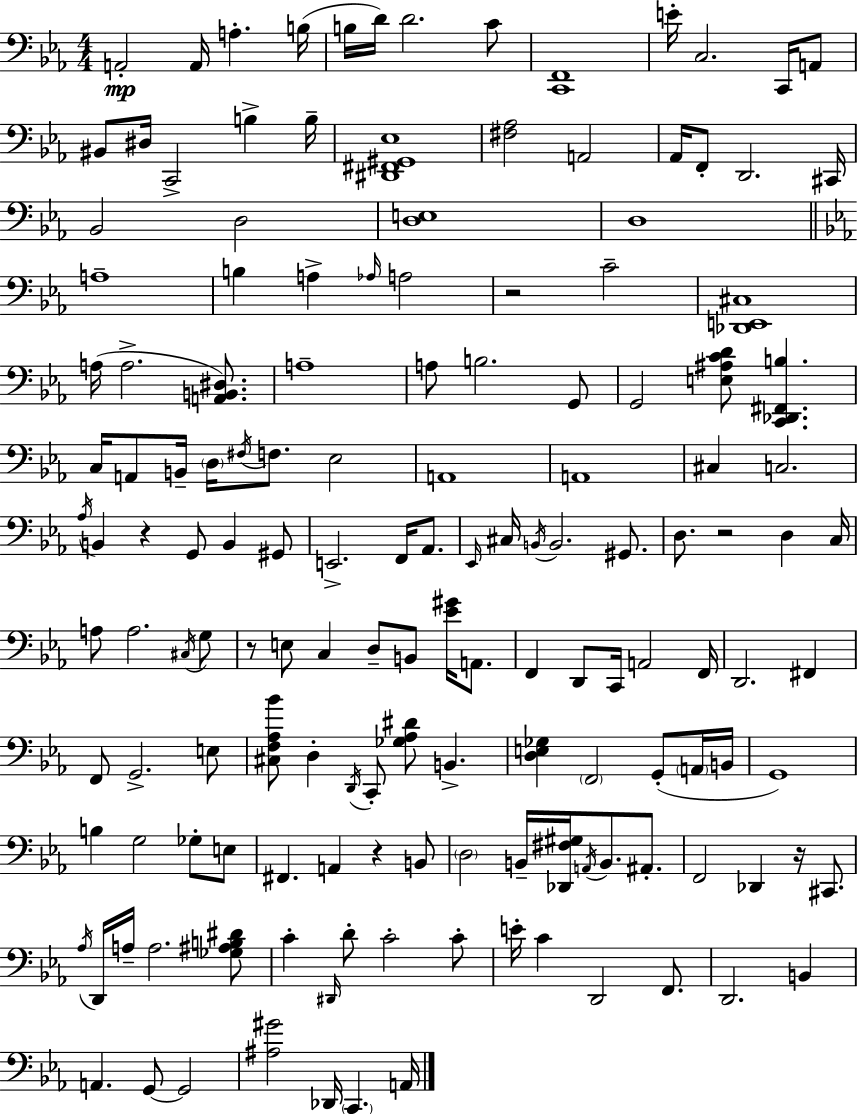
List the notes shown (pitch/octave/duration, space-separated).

A2/h A2/s A3/q. B3/s B3/s D4/s D4/h. C4/e [C2,F2]/w E4/s C3/h. C2/s A2/e B#2/e D#3/s C2/h B3/q B3/s [D#2,F#2,G#2,Eb3]/w [F#3,Ab3]/h A2/h Ab2/s F2/e D2/h. C#2/s Bb2/h D3/h [D3,E3]/w D3/w A3/w B3/q A3/q {Ab3/s} A3/h R/h C4/h [Db2,E2,C#3]/w A3/s A3/h. [A2,B2,D#3]/e. A3/w A3/e B3/h. G2/e G2/h [E3,A#3,C4,D4]/e [C2,Db2,F#2,B3]/q. C3/s A2/e B2/s D3/s {F#3/s} F3/e. Eb3/h A2/w A2/w C#3/q C3/h. {Ab3/s} B2/q R/q G2/e B2/q G#2/e E2/h. F2/s Ab2/e. {Eb2/s} C#3/s {B2/s} B2/h. G#2/e. D3/e. R/h D3/q C3/s A3/e A3/h. {C#3/s} G3/e R/e E3/e C3/q D3/e B2/e [Eb4,G#4]/s A2/e. F2/q D2/e C2/s A2/h F2/s D2/h. F#2/q F2/e G2/h. E3/e [C#3,F3,Ab3,Bb4]/e D3/q {D2/s} C2/e [Gb3,Ab3,D#4]/e B2/q. [D3,E3,Gb3]/q F2/h G2/e A2/s B2/s G2/w B3/q G3/h Gb3/e E3/e F#2/q. A2/q R/q B2/e D3/h B2/s [Db2,F#3,G#3]/s {A2/s} B2/e. A#2/e. F2/h Db2/q R/s C#2/e. {Ab3/s} D2/s A3/s A3/h. [Gb3,A#3,B3,D#4]/e C4/q {D#2/s} D4/e C4/h C4/e E4/s C4/q D2/h F2/e. D2/h. B2/q A2/q. G2/e G2/h [A#3,G#4]/h Db2/s C2/q. A2/s